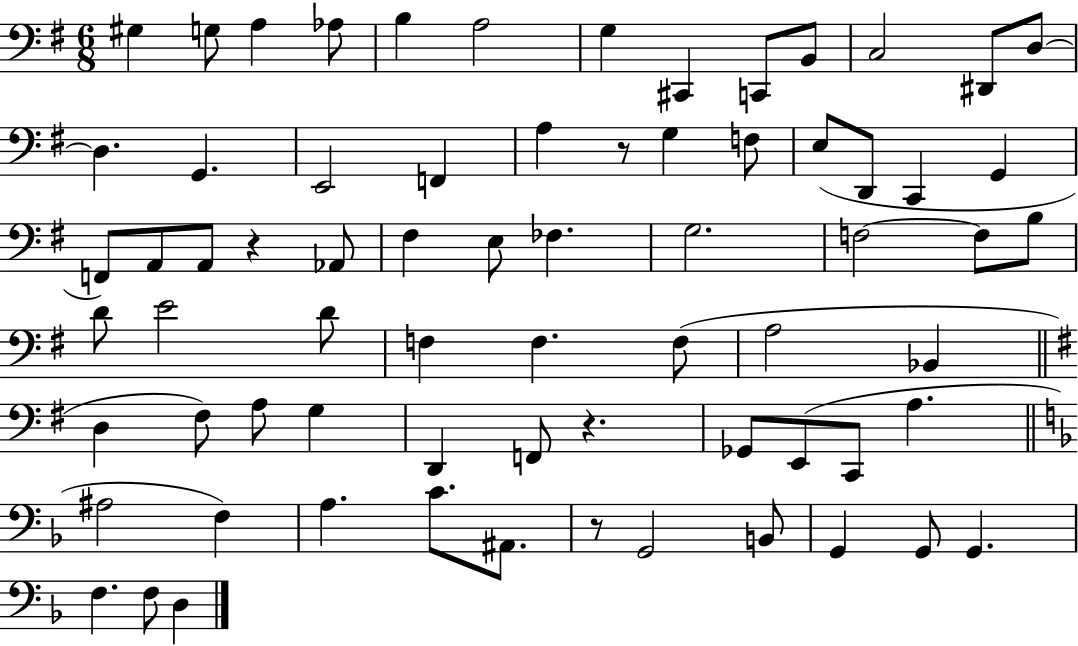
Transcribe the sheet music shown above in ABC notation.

X:1
T:
M:6/8
L:1/8
K:G clef=bass
^G,2 =G, A,2 _A, | B,2 A,4 | G,2 ^C,,2 =C,, B,, | C,4 ^D,, =D,- |
D,3 G,,3 | E,,4 =F,,2 | A,2 z G,2 =F, | (E, D,, C,,2 G,,2 |
=F,,) A,, A,, z2 _A,, | F,2 E, _F,3 | G,6 | =F,4- =F, B, |
D E4 D | =F,2 =F,3 (=F, | A,4 _B,,2 ||
K:G clef=bass
D,2 F,) A, G,2 | D,,2 =F,, z3 | _G,, (E,, C,, A,3 ||
K:F clef=bass
^A,4 F,2) | A,3 C3/2 ^A,,3/2 | z G,,4 =B,, | G,,2 G,, G,,3 |
F,3 F, D,2 |]